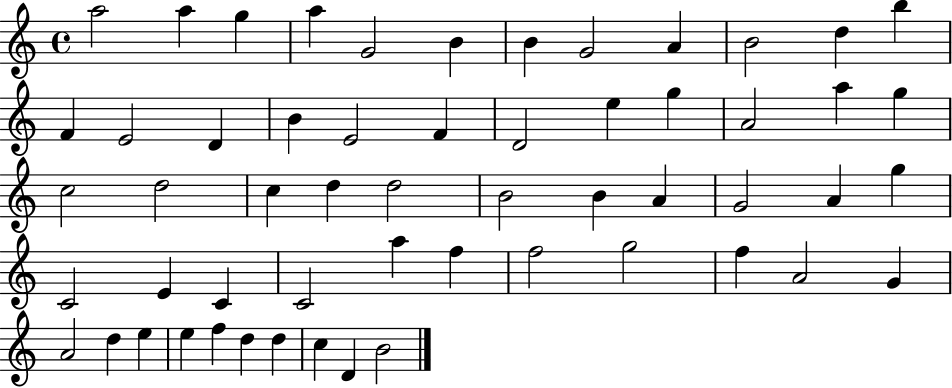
X:1
T:
M:C
L:1/8
K:C
a4 a2 g2 | a2 G4 B2 | B2 G4 A2 | B4 d2 b2 |
F2 E4 D2 | B2 E4 F2 | D4 e2 g2 | A4 a2 g2 |
c4 d4 | c2 d2 d4 | B4 B2 A2 | G4 A2 g2 |
C4 E2 C2 | C4 a2 f2 | f4 g4 | f2 A4 G2 |
A4 d2 e2 | e2 f2 d2 d2 | c2 D2 B4 |]